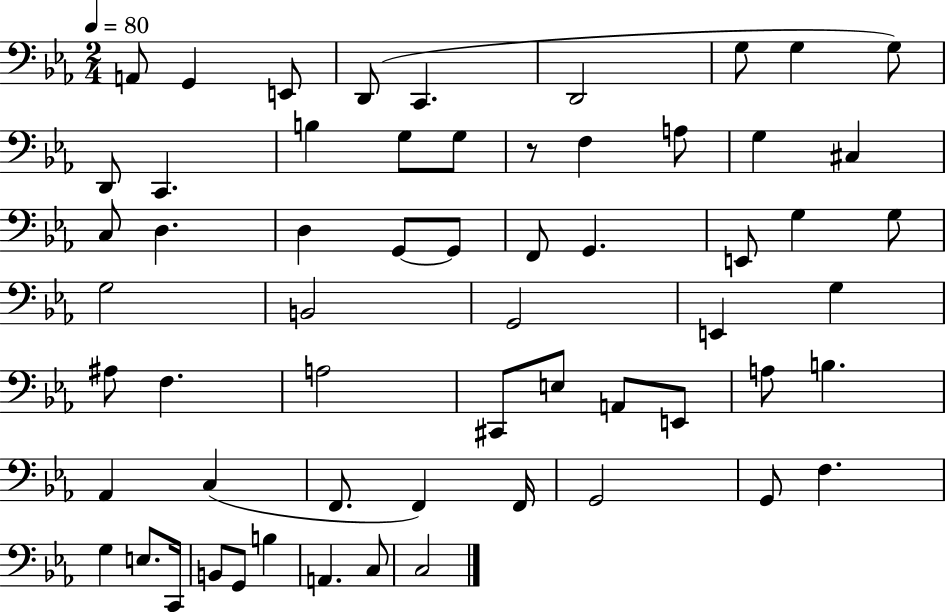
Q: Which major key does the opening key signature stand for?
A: Eb major